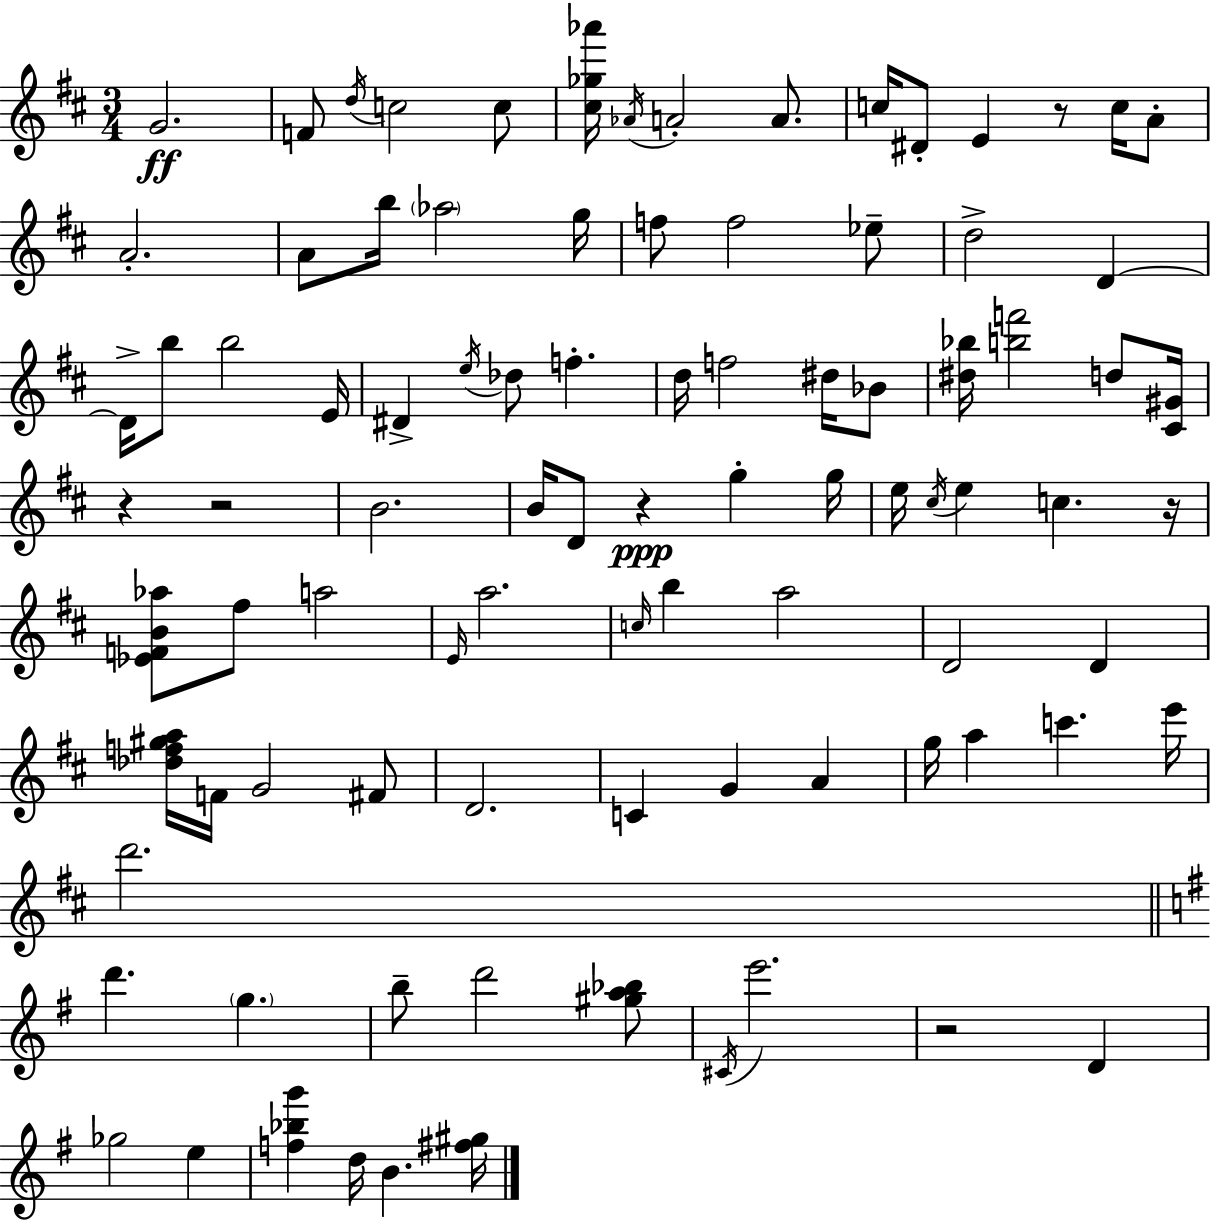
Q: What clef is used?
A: treble